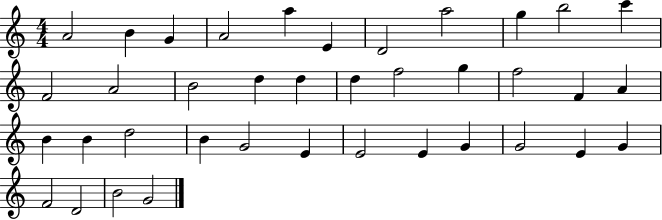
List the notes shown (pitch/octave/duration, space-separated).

A4/h B4/q G4/q A4/h A5/q E4/q D4/h A5/h G5/q B5/h C6/q F4/h A4/h B4/h D5/q D5/q D5/q F5/h G5/q F5/h F4/q A4/q B4/q B4/q D5/h B4/q G4/h E4/q E4/h E4/q G4/q G4/h E4/q G4/q F4/h D4/h B4/h G4/h